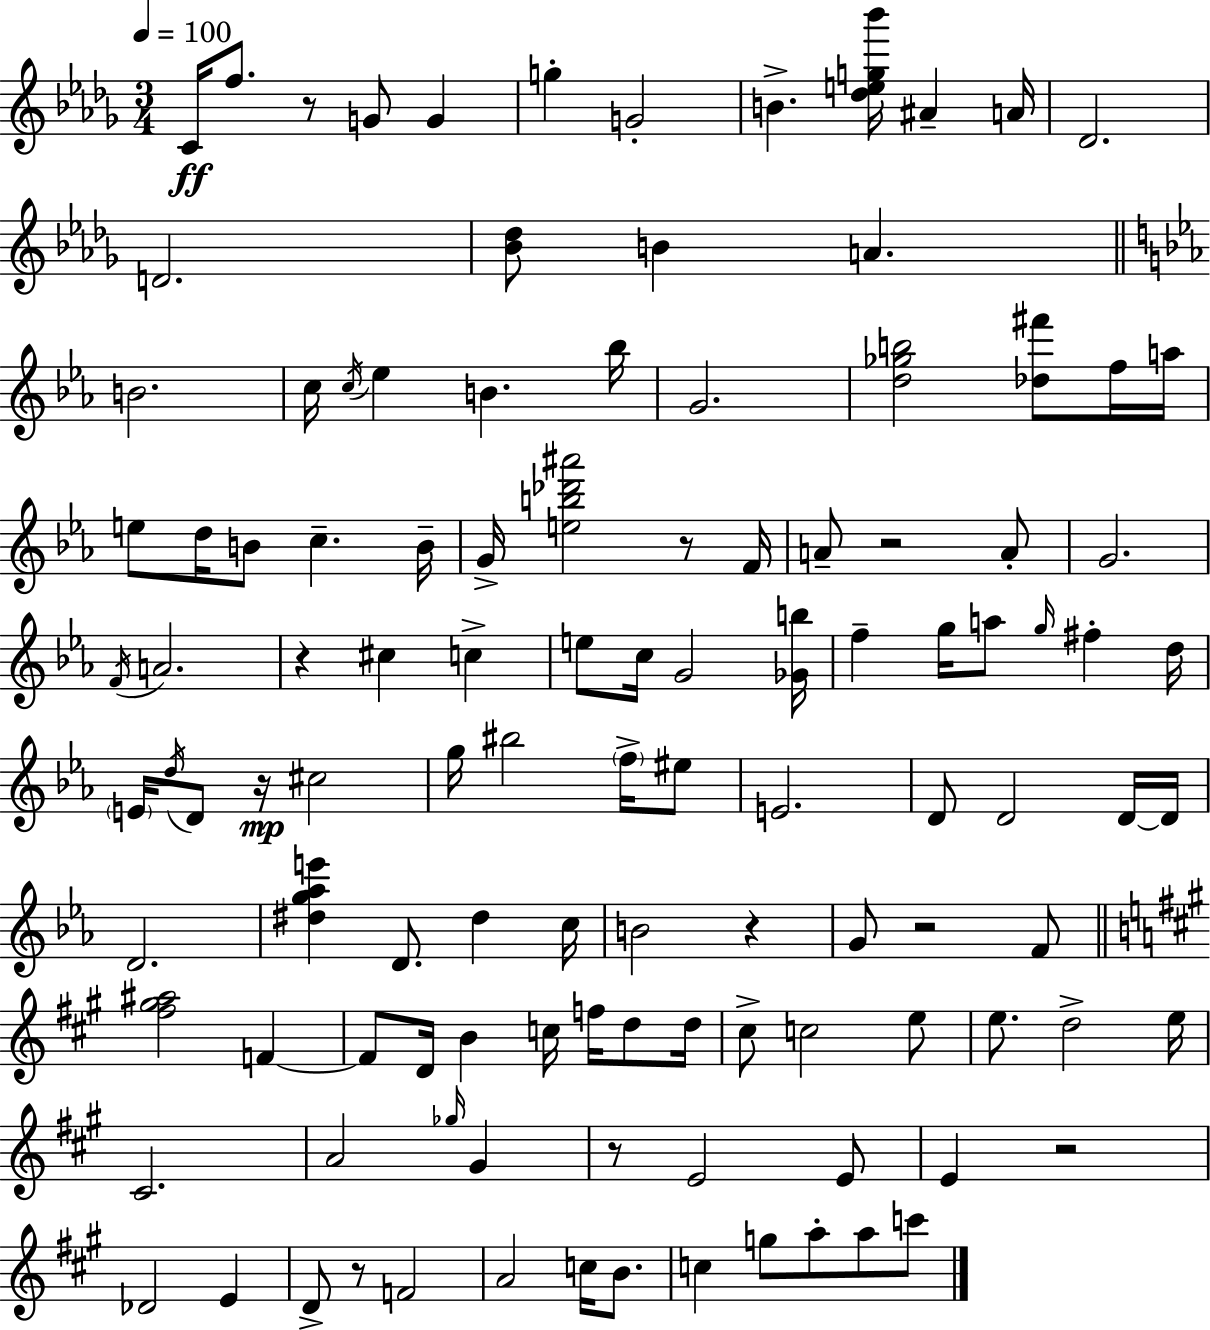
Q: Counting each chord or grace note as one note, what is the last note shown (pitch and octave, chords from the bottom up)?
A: C6